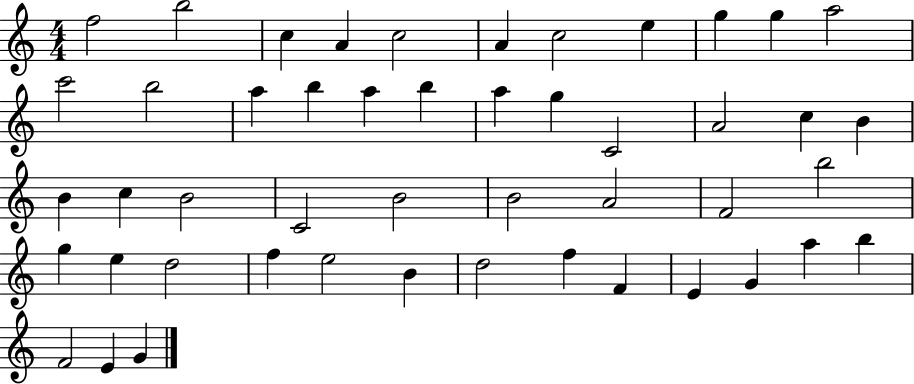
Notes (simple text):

F5/h B5/h C5/q A4/q C5/h A4/q C5/h E5/q G5/q G5/q A5/h C6/h B5/h A5/q B5/q A5/q B5/q A5/q G5/q C4/h A4/h C5/q B4/q B4/q C5/q B4/h C4/h B4/h B4/h A4/h F4/h B5/h G5/q E5/q D5/h F5/q E5/h B4/q D5/h F5/q F4/q E4/q G4/q A5/q B5/q F4/h E4/q G4/q